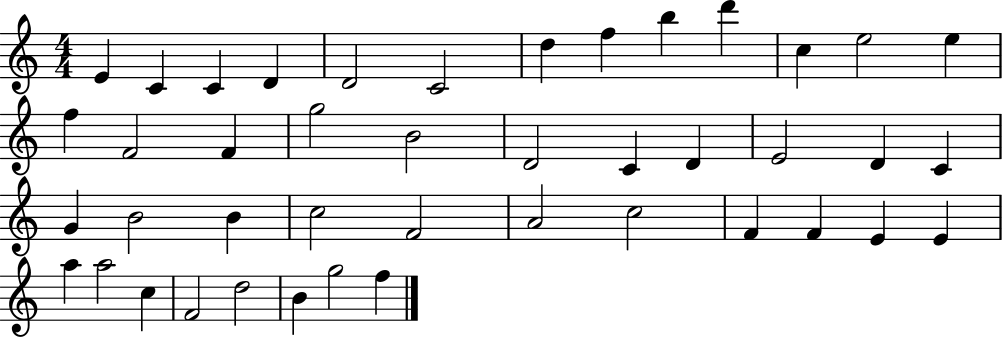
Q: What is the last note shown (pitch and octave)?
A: F5